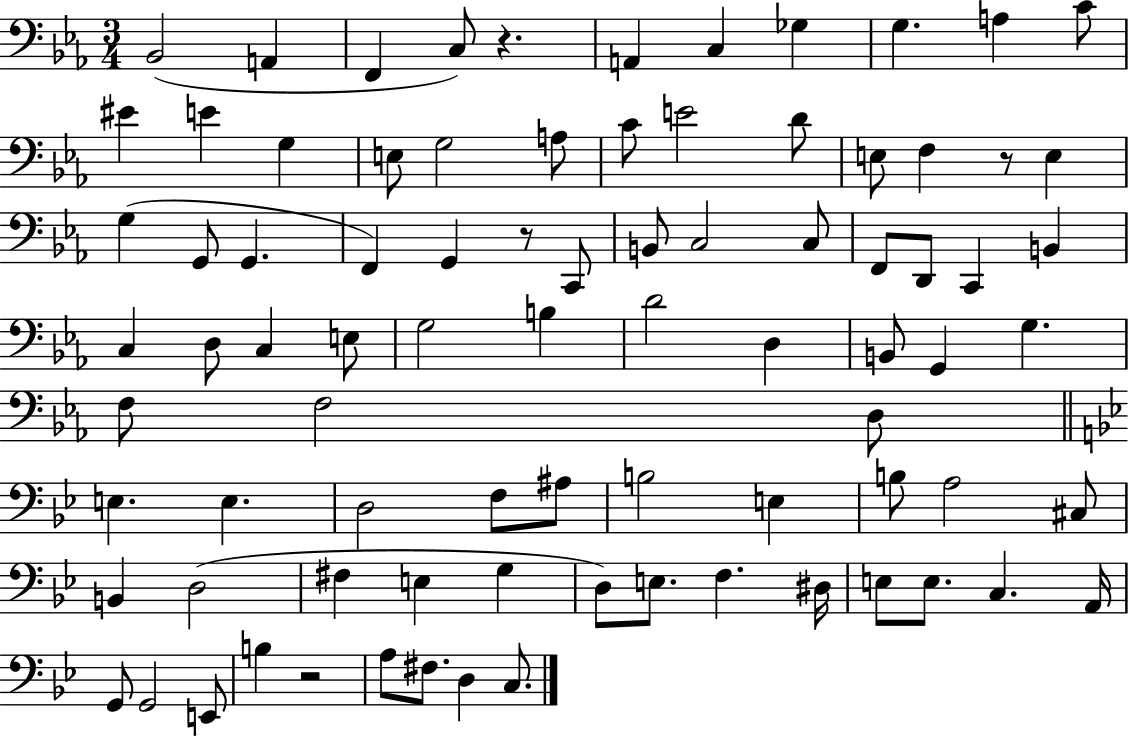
Bb2/h A2/q F2/q C3/e R/q. A2/q C3/q Gb3/q G3/q. A3/q C4/e E#4/q E4/q G3/q E3/e G3/h A3/e C4/e E4/h D4/e E3/e F3/q R/e E3/q G3/q G2/e G2/q. F2/q G2/q R/e C2/e B2/e C3/h C3/e F2/e D2/e C2/q B2/q C3/q D3/e C3/q E3/e G3/h B3/q D4/h D3/q B2/e G2/q G3/q. F3/e F3/h D3/e E3/q. E3/q. D3/h F3/e A#3/e B3/h E3/q B3/e A3/h C#3/e B2/q D3/h F#3/q E3/q G3/q D3/e E3/e. F3/q. D#3/s E3/e E3/e. C3/q. A2/s G2/e G2/h E2/e B3/q R/h A3/e F#3/e. D3/q C3/e.